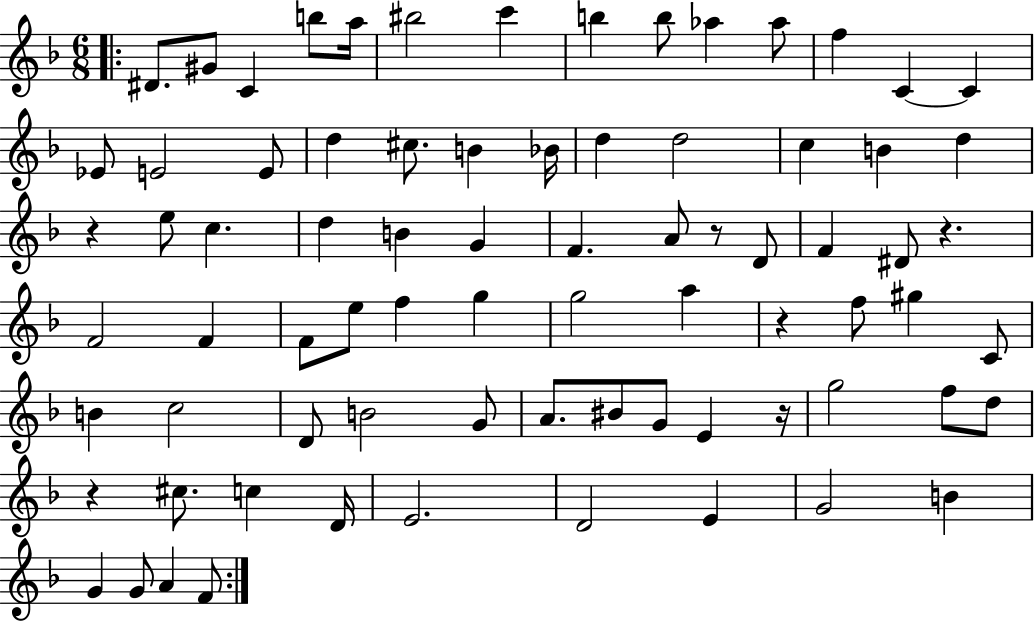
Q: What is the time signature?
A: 6/8